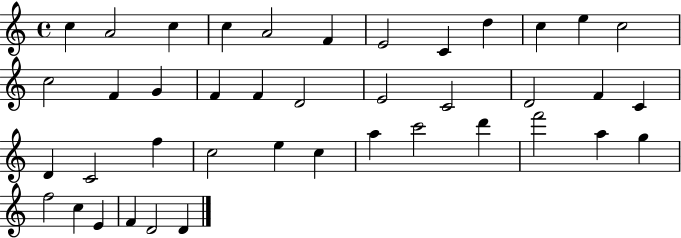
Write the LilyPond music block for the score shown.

{
  \clef treble
  \time 4/4
  \defaultTimeSignature
  \key c \major
  c''4 a'2 c''4 | c''4 a'2 f'4 | e'2 c'4 d''4 | c''4 e''4 c''2 | \break c''2 f'4 g'4 | f'4 f'4 d'2 | e'2 c'2 | d'2 f'4 c'4 | \break d'4 c'2 f''4 | c''2 e''4 c''4 | a''4 c'''2 d'''4 | f'''2 a''4 g''4 | \break f''2 c''4 e'4 | f'4 d'2 d'4 | \bar "|."
}